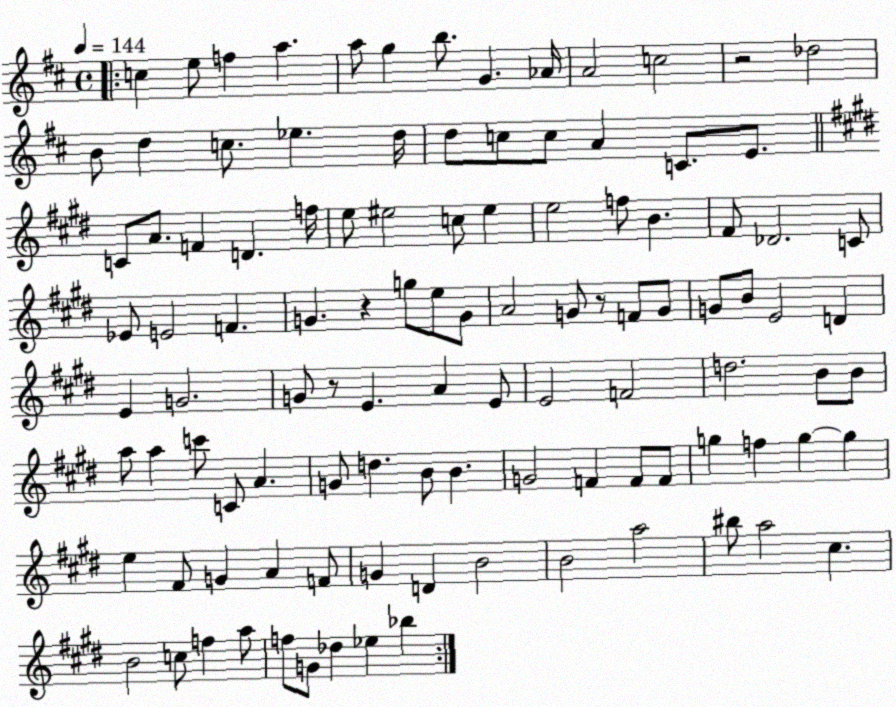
X:1
T:
M:C
L:1/8
Q:1/4=144
K:D
|: =c2 e =f2 a3 | a g2 b3/2 G3 _A/2 | A4 =c4 | z4 _d4 |
B d2 =c3/2 _e3 d/2 | d =c =c A2 =C3/2 E3/2 ||
K:E
=C A3/2 =F2 =D3 =f/2 | e ^e4 =c ^e2 | e4 =f B3 | F _D6 =C |
_E =E4 =F3 | =G3 z2 =g e =G | A4 =G z =F =G | =G B E4 =D2 |
E2 =G6 | =G z E3 A2 E | E4 =F4 | =d6 B B |
a a2 =c' =C A3 | =G =d3 B B3 | =G4 =F2 =F =F | =g2 =f2 =g2- =g2 |
e2 F =G2 A2 =F | =G2 =D2 B4 | B4 a4 | ^b a4 c3 |
B4 =c =f2 a | =f =G _d2 _e2 _b2 :|